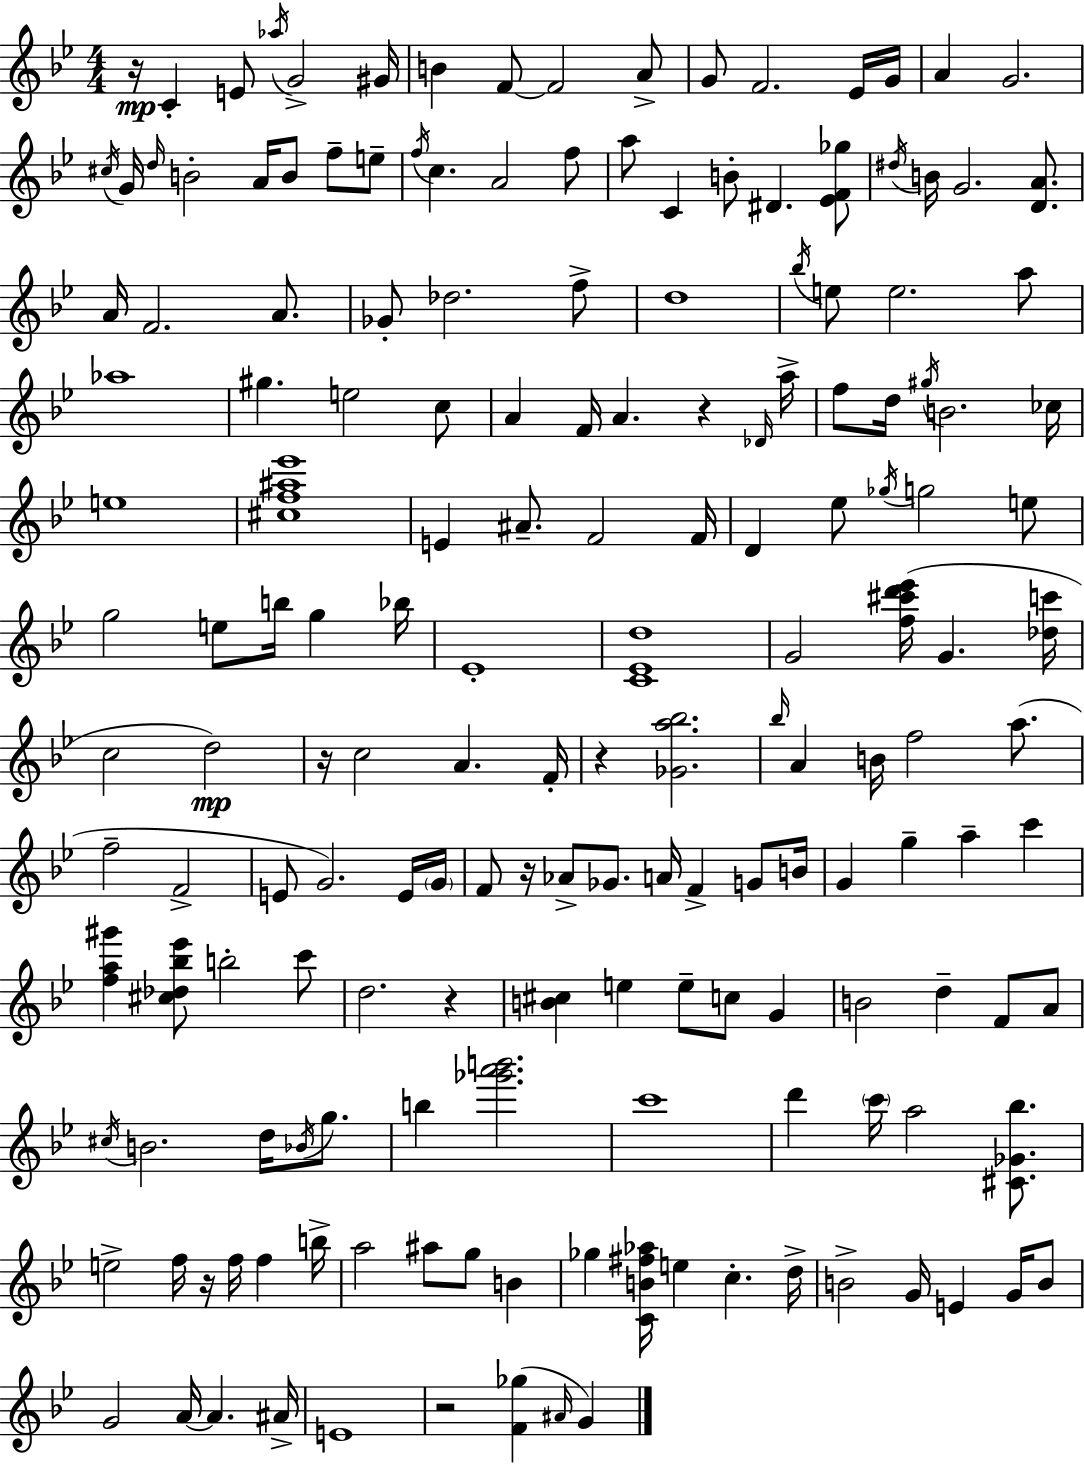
X:1
T:
M:4/4
L:1/8
K:Bb
!mp!z/2 .C2 =E {/_a/2} !accent!G4 ^G/2 | =B2 F- F4 !accent!A | G F6 E/2 G/2 | A2 G6 |
{/^c/2} G/2 {d/2} .=B4 A/2 =B !tenuto!f !tenuto!=e | {/f/2} c3 A4 f | a C2 .=B ^D3 [EF_g] | {/^d/2} =B/2 G6 [=DA]3/2 |
A/2 F6 A3/2 | ._G _d6 !accent!f | d8 | {/b/2} =e =e6 a |
_a8 | ^g3 =e4 c | A2 F/2 A3 z2 {_D/2} !accent!a/2 | f d/2 {/^g/2} =B6 _c/2 |
=e8 | [^cf^ae']8 | =E2 !tenuto!^A3/2 F4 F/2 | D2 e {/_g/2} =g4 =e |
g4 =e =b/2 g2 _b/2 | .E8 | [CEd]8 | G4 ([f^c'd'e']/2 G3 [_d=c']/2 |
c4 !mp!d4) | z/2 c4 A3 .F/2 | z2 [_Gab]6 | {b/2} A2 =B/2 f4 (a3/2 |
!tenuto!f4 !accent!F4 | =E G6) =E/2 G/2 | F z/2 !accent!_A _G3/2 =A/2 !accent!F2 =G =B/2 | G2 !tenuto!g2 !tenuto!a2 c'2 |
[fa^g']2 [^c_dbe'] .=b4 =c' | d6 z2 | [=B^c]2 =e2 !tenuto!=e =c G2 | =B4 !tenuto!d2 F A |
{/^c/2} =B6 d/2 {/_B/2} g3/2 | =b2 [_g'a'=b']6 | c'8 | d'2 c'/2 a4 [^C_Gb]3/2 |
!accent!=e4 f/2 z/2 f/2 f2 !accent!=b/2 | a4 ^a g =B2 | _g2 [C=B^f_a]/2 =e2 .c3 !accent!d/2 | !accent!=B4 G/2 =E2 G/2 =B |
G4 A/2- A3 !accent!^A/2 | =E8 | z4 ([F_g]2 {^A/2} =G2) |]